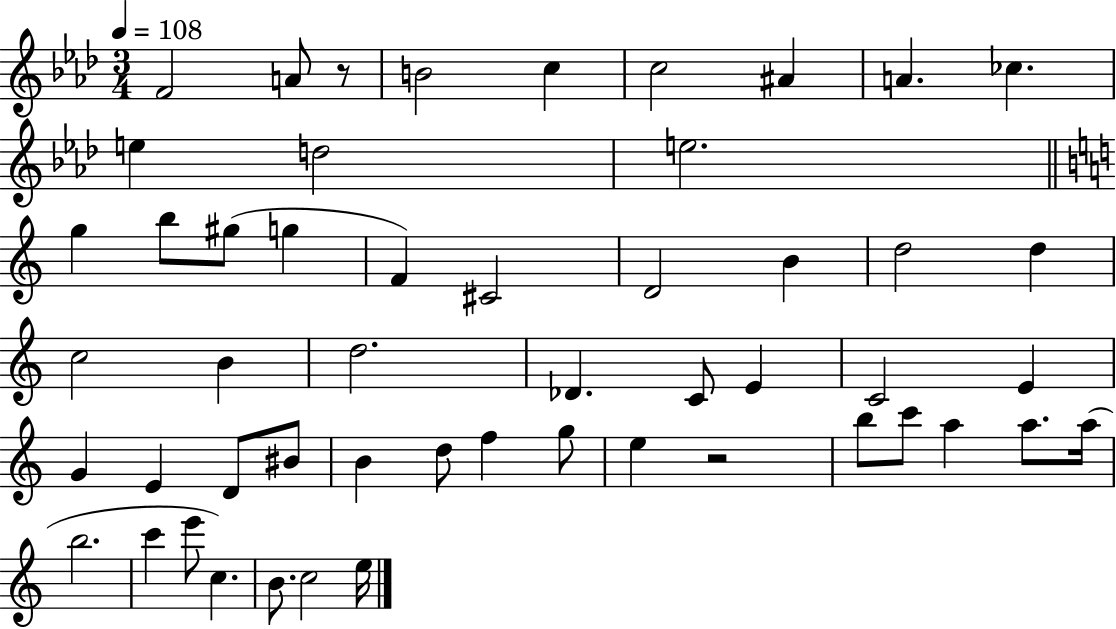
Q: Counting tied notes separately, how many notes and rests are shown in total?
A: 52